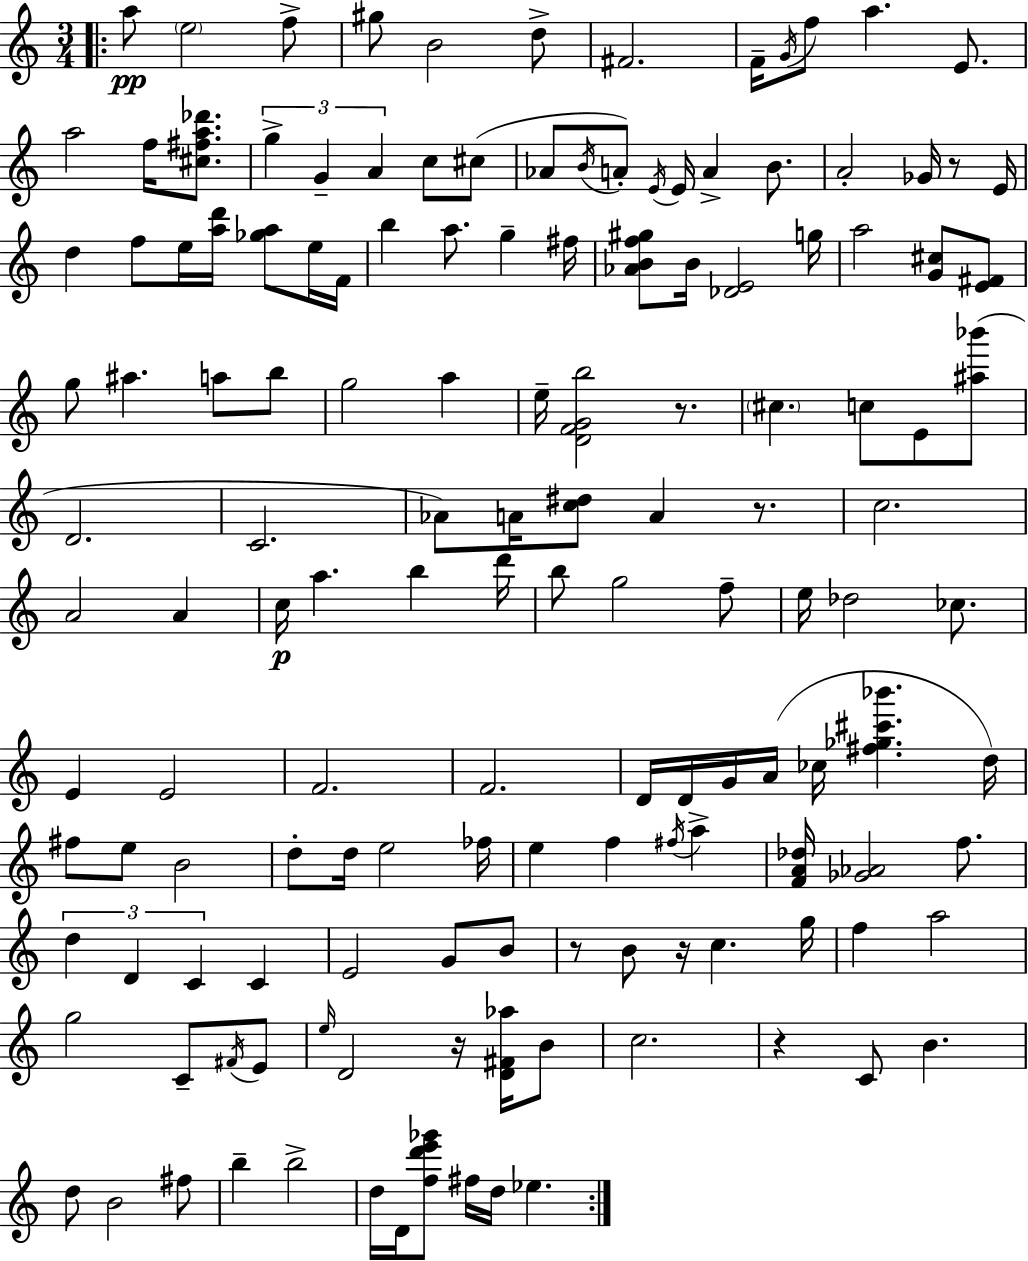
A5/e E5/h F5/e G#5/e B4/h D5/e F#4/h. F4/s {G4/s} F5/e A5/q. E4/e. A5/h F5/s [C#5,F#5,A5,Db6]/e. 3(G5/q G4/q A4/q) C5/e C#5/e Ab4/e {B4/s} A4/e {E4/s} E4/s A4/q B4/e. A4/h Gb4/s R/e E4/s D5/q F5/e E5/s [A5,D6]/s [Gb5,A5]/e E5/s F4/s B5/q A5/e. G5/q F#5/s [Ab4,B4,F5,G#5]/e B4/s [Db4,E4]/h G5/s A5/h [G4,C#5]/e [E4,F#4]/e G5/e A#5/q. A5/e B5/e G5/h A5/q E5/s [D4,F4,G4,B5]/h R/e. C#5/q. C5/e E4/e [A#5,Bb6]/e D4/h. C4/h. Ab4/e A4/s [C5,D#5]/e A4/q R/e. C5/h. A4/h A4/q C5/s A5/q. B5/q D6/s B5/e G5/h F5/e E5/s Db5/h Cb5/e. E4/q E4/h F4/h. F4/h. D4/s D4/s G4/s A4/s Cb5/s [F#5,Gb5,C#6,Bb6]/q. D5/s F#5/e E5/e B4/h D5/e D5/s E5/h Fb5/s E5/q F5/q {F#5/s} A5/q [F4,A4,Db5]/s [Gb4,Ab4]/h F5/e. 3(D5/q D4/q C4/q) C4/q E4/h G4/e B4/e R/e B4/e R/s C5/q. G5/s F5/q A5/h G5/h C4/e {F#4/s} E4/e {E5/s} D4/h R/s [D4,F#4,Ab5]/s B4/e C5/h. R/q C4/e B4/q. D5/e B4/h F#5/e B5/q B5/h D5/s D4/s [F5,D6,E6,Gb6]/e F#5/s D5/s Eb5/q.